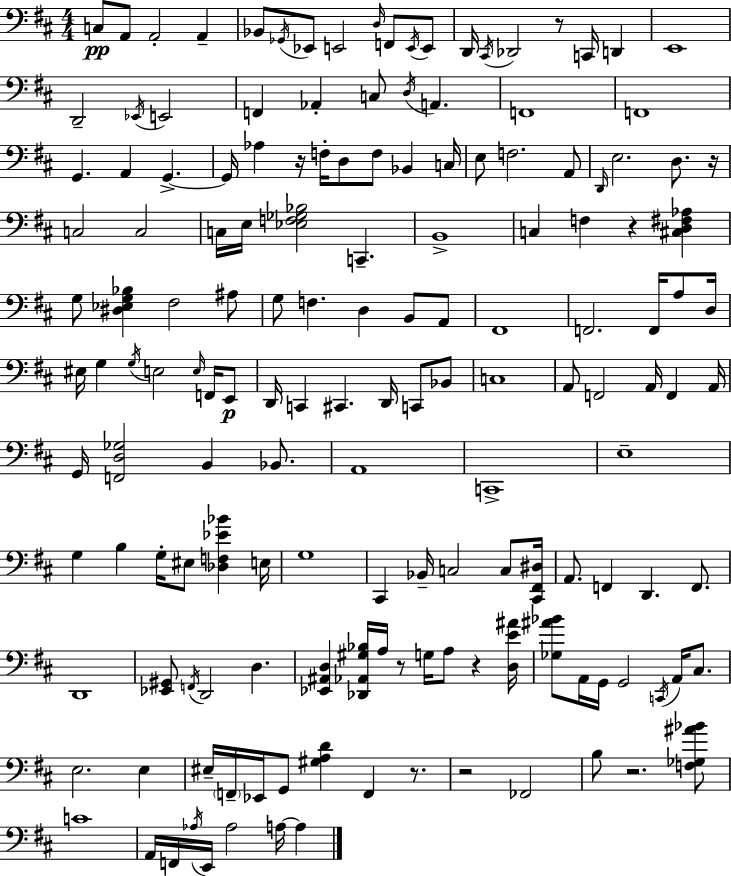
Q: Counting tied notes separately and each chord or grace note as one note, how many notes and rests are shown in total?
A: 156